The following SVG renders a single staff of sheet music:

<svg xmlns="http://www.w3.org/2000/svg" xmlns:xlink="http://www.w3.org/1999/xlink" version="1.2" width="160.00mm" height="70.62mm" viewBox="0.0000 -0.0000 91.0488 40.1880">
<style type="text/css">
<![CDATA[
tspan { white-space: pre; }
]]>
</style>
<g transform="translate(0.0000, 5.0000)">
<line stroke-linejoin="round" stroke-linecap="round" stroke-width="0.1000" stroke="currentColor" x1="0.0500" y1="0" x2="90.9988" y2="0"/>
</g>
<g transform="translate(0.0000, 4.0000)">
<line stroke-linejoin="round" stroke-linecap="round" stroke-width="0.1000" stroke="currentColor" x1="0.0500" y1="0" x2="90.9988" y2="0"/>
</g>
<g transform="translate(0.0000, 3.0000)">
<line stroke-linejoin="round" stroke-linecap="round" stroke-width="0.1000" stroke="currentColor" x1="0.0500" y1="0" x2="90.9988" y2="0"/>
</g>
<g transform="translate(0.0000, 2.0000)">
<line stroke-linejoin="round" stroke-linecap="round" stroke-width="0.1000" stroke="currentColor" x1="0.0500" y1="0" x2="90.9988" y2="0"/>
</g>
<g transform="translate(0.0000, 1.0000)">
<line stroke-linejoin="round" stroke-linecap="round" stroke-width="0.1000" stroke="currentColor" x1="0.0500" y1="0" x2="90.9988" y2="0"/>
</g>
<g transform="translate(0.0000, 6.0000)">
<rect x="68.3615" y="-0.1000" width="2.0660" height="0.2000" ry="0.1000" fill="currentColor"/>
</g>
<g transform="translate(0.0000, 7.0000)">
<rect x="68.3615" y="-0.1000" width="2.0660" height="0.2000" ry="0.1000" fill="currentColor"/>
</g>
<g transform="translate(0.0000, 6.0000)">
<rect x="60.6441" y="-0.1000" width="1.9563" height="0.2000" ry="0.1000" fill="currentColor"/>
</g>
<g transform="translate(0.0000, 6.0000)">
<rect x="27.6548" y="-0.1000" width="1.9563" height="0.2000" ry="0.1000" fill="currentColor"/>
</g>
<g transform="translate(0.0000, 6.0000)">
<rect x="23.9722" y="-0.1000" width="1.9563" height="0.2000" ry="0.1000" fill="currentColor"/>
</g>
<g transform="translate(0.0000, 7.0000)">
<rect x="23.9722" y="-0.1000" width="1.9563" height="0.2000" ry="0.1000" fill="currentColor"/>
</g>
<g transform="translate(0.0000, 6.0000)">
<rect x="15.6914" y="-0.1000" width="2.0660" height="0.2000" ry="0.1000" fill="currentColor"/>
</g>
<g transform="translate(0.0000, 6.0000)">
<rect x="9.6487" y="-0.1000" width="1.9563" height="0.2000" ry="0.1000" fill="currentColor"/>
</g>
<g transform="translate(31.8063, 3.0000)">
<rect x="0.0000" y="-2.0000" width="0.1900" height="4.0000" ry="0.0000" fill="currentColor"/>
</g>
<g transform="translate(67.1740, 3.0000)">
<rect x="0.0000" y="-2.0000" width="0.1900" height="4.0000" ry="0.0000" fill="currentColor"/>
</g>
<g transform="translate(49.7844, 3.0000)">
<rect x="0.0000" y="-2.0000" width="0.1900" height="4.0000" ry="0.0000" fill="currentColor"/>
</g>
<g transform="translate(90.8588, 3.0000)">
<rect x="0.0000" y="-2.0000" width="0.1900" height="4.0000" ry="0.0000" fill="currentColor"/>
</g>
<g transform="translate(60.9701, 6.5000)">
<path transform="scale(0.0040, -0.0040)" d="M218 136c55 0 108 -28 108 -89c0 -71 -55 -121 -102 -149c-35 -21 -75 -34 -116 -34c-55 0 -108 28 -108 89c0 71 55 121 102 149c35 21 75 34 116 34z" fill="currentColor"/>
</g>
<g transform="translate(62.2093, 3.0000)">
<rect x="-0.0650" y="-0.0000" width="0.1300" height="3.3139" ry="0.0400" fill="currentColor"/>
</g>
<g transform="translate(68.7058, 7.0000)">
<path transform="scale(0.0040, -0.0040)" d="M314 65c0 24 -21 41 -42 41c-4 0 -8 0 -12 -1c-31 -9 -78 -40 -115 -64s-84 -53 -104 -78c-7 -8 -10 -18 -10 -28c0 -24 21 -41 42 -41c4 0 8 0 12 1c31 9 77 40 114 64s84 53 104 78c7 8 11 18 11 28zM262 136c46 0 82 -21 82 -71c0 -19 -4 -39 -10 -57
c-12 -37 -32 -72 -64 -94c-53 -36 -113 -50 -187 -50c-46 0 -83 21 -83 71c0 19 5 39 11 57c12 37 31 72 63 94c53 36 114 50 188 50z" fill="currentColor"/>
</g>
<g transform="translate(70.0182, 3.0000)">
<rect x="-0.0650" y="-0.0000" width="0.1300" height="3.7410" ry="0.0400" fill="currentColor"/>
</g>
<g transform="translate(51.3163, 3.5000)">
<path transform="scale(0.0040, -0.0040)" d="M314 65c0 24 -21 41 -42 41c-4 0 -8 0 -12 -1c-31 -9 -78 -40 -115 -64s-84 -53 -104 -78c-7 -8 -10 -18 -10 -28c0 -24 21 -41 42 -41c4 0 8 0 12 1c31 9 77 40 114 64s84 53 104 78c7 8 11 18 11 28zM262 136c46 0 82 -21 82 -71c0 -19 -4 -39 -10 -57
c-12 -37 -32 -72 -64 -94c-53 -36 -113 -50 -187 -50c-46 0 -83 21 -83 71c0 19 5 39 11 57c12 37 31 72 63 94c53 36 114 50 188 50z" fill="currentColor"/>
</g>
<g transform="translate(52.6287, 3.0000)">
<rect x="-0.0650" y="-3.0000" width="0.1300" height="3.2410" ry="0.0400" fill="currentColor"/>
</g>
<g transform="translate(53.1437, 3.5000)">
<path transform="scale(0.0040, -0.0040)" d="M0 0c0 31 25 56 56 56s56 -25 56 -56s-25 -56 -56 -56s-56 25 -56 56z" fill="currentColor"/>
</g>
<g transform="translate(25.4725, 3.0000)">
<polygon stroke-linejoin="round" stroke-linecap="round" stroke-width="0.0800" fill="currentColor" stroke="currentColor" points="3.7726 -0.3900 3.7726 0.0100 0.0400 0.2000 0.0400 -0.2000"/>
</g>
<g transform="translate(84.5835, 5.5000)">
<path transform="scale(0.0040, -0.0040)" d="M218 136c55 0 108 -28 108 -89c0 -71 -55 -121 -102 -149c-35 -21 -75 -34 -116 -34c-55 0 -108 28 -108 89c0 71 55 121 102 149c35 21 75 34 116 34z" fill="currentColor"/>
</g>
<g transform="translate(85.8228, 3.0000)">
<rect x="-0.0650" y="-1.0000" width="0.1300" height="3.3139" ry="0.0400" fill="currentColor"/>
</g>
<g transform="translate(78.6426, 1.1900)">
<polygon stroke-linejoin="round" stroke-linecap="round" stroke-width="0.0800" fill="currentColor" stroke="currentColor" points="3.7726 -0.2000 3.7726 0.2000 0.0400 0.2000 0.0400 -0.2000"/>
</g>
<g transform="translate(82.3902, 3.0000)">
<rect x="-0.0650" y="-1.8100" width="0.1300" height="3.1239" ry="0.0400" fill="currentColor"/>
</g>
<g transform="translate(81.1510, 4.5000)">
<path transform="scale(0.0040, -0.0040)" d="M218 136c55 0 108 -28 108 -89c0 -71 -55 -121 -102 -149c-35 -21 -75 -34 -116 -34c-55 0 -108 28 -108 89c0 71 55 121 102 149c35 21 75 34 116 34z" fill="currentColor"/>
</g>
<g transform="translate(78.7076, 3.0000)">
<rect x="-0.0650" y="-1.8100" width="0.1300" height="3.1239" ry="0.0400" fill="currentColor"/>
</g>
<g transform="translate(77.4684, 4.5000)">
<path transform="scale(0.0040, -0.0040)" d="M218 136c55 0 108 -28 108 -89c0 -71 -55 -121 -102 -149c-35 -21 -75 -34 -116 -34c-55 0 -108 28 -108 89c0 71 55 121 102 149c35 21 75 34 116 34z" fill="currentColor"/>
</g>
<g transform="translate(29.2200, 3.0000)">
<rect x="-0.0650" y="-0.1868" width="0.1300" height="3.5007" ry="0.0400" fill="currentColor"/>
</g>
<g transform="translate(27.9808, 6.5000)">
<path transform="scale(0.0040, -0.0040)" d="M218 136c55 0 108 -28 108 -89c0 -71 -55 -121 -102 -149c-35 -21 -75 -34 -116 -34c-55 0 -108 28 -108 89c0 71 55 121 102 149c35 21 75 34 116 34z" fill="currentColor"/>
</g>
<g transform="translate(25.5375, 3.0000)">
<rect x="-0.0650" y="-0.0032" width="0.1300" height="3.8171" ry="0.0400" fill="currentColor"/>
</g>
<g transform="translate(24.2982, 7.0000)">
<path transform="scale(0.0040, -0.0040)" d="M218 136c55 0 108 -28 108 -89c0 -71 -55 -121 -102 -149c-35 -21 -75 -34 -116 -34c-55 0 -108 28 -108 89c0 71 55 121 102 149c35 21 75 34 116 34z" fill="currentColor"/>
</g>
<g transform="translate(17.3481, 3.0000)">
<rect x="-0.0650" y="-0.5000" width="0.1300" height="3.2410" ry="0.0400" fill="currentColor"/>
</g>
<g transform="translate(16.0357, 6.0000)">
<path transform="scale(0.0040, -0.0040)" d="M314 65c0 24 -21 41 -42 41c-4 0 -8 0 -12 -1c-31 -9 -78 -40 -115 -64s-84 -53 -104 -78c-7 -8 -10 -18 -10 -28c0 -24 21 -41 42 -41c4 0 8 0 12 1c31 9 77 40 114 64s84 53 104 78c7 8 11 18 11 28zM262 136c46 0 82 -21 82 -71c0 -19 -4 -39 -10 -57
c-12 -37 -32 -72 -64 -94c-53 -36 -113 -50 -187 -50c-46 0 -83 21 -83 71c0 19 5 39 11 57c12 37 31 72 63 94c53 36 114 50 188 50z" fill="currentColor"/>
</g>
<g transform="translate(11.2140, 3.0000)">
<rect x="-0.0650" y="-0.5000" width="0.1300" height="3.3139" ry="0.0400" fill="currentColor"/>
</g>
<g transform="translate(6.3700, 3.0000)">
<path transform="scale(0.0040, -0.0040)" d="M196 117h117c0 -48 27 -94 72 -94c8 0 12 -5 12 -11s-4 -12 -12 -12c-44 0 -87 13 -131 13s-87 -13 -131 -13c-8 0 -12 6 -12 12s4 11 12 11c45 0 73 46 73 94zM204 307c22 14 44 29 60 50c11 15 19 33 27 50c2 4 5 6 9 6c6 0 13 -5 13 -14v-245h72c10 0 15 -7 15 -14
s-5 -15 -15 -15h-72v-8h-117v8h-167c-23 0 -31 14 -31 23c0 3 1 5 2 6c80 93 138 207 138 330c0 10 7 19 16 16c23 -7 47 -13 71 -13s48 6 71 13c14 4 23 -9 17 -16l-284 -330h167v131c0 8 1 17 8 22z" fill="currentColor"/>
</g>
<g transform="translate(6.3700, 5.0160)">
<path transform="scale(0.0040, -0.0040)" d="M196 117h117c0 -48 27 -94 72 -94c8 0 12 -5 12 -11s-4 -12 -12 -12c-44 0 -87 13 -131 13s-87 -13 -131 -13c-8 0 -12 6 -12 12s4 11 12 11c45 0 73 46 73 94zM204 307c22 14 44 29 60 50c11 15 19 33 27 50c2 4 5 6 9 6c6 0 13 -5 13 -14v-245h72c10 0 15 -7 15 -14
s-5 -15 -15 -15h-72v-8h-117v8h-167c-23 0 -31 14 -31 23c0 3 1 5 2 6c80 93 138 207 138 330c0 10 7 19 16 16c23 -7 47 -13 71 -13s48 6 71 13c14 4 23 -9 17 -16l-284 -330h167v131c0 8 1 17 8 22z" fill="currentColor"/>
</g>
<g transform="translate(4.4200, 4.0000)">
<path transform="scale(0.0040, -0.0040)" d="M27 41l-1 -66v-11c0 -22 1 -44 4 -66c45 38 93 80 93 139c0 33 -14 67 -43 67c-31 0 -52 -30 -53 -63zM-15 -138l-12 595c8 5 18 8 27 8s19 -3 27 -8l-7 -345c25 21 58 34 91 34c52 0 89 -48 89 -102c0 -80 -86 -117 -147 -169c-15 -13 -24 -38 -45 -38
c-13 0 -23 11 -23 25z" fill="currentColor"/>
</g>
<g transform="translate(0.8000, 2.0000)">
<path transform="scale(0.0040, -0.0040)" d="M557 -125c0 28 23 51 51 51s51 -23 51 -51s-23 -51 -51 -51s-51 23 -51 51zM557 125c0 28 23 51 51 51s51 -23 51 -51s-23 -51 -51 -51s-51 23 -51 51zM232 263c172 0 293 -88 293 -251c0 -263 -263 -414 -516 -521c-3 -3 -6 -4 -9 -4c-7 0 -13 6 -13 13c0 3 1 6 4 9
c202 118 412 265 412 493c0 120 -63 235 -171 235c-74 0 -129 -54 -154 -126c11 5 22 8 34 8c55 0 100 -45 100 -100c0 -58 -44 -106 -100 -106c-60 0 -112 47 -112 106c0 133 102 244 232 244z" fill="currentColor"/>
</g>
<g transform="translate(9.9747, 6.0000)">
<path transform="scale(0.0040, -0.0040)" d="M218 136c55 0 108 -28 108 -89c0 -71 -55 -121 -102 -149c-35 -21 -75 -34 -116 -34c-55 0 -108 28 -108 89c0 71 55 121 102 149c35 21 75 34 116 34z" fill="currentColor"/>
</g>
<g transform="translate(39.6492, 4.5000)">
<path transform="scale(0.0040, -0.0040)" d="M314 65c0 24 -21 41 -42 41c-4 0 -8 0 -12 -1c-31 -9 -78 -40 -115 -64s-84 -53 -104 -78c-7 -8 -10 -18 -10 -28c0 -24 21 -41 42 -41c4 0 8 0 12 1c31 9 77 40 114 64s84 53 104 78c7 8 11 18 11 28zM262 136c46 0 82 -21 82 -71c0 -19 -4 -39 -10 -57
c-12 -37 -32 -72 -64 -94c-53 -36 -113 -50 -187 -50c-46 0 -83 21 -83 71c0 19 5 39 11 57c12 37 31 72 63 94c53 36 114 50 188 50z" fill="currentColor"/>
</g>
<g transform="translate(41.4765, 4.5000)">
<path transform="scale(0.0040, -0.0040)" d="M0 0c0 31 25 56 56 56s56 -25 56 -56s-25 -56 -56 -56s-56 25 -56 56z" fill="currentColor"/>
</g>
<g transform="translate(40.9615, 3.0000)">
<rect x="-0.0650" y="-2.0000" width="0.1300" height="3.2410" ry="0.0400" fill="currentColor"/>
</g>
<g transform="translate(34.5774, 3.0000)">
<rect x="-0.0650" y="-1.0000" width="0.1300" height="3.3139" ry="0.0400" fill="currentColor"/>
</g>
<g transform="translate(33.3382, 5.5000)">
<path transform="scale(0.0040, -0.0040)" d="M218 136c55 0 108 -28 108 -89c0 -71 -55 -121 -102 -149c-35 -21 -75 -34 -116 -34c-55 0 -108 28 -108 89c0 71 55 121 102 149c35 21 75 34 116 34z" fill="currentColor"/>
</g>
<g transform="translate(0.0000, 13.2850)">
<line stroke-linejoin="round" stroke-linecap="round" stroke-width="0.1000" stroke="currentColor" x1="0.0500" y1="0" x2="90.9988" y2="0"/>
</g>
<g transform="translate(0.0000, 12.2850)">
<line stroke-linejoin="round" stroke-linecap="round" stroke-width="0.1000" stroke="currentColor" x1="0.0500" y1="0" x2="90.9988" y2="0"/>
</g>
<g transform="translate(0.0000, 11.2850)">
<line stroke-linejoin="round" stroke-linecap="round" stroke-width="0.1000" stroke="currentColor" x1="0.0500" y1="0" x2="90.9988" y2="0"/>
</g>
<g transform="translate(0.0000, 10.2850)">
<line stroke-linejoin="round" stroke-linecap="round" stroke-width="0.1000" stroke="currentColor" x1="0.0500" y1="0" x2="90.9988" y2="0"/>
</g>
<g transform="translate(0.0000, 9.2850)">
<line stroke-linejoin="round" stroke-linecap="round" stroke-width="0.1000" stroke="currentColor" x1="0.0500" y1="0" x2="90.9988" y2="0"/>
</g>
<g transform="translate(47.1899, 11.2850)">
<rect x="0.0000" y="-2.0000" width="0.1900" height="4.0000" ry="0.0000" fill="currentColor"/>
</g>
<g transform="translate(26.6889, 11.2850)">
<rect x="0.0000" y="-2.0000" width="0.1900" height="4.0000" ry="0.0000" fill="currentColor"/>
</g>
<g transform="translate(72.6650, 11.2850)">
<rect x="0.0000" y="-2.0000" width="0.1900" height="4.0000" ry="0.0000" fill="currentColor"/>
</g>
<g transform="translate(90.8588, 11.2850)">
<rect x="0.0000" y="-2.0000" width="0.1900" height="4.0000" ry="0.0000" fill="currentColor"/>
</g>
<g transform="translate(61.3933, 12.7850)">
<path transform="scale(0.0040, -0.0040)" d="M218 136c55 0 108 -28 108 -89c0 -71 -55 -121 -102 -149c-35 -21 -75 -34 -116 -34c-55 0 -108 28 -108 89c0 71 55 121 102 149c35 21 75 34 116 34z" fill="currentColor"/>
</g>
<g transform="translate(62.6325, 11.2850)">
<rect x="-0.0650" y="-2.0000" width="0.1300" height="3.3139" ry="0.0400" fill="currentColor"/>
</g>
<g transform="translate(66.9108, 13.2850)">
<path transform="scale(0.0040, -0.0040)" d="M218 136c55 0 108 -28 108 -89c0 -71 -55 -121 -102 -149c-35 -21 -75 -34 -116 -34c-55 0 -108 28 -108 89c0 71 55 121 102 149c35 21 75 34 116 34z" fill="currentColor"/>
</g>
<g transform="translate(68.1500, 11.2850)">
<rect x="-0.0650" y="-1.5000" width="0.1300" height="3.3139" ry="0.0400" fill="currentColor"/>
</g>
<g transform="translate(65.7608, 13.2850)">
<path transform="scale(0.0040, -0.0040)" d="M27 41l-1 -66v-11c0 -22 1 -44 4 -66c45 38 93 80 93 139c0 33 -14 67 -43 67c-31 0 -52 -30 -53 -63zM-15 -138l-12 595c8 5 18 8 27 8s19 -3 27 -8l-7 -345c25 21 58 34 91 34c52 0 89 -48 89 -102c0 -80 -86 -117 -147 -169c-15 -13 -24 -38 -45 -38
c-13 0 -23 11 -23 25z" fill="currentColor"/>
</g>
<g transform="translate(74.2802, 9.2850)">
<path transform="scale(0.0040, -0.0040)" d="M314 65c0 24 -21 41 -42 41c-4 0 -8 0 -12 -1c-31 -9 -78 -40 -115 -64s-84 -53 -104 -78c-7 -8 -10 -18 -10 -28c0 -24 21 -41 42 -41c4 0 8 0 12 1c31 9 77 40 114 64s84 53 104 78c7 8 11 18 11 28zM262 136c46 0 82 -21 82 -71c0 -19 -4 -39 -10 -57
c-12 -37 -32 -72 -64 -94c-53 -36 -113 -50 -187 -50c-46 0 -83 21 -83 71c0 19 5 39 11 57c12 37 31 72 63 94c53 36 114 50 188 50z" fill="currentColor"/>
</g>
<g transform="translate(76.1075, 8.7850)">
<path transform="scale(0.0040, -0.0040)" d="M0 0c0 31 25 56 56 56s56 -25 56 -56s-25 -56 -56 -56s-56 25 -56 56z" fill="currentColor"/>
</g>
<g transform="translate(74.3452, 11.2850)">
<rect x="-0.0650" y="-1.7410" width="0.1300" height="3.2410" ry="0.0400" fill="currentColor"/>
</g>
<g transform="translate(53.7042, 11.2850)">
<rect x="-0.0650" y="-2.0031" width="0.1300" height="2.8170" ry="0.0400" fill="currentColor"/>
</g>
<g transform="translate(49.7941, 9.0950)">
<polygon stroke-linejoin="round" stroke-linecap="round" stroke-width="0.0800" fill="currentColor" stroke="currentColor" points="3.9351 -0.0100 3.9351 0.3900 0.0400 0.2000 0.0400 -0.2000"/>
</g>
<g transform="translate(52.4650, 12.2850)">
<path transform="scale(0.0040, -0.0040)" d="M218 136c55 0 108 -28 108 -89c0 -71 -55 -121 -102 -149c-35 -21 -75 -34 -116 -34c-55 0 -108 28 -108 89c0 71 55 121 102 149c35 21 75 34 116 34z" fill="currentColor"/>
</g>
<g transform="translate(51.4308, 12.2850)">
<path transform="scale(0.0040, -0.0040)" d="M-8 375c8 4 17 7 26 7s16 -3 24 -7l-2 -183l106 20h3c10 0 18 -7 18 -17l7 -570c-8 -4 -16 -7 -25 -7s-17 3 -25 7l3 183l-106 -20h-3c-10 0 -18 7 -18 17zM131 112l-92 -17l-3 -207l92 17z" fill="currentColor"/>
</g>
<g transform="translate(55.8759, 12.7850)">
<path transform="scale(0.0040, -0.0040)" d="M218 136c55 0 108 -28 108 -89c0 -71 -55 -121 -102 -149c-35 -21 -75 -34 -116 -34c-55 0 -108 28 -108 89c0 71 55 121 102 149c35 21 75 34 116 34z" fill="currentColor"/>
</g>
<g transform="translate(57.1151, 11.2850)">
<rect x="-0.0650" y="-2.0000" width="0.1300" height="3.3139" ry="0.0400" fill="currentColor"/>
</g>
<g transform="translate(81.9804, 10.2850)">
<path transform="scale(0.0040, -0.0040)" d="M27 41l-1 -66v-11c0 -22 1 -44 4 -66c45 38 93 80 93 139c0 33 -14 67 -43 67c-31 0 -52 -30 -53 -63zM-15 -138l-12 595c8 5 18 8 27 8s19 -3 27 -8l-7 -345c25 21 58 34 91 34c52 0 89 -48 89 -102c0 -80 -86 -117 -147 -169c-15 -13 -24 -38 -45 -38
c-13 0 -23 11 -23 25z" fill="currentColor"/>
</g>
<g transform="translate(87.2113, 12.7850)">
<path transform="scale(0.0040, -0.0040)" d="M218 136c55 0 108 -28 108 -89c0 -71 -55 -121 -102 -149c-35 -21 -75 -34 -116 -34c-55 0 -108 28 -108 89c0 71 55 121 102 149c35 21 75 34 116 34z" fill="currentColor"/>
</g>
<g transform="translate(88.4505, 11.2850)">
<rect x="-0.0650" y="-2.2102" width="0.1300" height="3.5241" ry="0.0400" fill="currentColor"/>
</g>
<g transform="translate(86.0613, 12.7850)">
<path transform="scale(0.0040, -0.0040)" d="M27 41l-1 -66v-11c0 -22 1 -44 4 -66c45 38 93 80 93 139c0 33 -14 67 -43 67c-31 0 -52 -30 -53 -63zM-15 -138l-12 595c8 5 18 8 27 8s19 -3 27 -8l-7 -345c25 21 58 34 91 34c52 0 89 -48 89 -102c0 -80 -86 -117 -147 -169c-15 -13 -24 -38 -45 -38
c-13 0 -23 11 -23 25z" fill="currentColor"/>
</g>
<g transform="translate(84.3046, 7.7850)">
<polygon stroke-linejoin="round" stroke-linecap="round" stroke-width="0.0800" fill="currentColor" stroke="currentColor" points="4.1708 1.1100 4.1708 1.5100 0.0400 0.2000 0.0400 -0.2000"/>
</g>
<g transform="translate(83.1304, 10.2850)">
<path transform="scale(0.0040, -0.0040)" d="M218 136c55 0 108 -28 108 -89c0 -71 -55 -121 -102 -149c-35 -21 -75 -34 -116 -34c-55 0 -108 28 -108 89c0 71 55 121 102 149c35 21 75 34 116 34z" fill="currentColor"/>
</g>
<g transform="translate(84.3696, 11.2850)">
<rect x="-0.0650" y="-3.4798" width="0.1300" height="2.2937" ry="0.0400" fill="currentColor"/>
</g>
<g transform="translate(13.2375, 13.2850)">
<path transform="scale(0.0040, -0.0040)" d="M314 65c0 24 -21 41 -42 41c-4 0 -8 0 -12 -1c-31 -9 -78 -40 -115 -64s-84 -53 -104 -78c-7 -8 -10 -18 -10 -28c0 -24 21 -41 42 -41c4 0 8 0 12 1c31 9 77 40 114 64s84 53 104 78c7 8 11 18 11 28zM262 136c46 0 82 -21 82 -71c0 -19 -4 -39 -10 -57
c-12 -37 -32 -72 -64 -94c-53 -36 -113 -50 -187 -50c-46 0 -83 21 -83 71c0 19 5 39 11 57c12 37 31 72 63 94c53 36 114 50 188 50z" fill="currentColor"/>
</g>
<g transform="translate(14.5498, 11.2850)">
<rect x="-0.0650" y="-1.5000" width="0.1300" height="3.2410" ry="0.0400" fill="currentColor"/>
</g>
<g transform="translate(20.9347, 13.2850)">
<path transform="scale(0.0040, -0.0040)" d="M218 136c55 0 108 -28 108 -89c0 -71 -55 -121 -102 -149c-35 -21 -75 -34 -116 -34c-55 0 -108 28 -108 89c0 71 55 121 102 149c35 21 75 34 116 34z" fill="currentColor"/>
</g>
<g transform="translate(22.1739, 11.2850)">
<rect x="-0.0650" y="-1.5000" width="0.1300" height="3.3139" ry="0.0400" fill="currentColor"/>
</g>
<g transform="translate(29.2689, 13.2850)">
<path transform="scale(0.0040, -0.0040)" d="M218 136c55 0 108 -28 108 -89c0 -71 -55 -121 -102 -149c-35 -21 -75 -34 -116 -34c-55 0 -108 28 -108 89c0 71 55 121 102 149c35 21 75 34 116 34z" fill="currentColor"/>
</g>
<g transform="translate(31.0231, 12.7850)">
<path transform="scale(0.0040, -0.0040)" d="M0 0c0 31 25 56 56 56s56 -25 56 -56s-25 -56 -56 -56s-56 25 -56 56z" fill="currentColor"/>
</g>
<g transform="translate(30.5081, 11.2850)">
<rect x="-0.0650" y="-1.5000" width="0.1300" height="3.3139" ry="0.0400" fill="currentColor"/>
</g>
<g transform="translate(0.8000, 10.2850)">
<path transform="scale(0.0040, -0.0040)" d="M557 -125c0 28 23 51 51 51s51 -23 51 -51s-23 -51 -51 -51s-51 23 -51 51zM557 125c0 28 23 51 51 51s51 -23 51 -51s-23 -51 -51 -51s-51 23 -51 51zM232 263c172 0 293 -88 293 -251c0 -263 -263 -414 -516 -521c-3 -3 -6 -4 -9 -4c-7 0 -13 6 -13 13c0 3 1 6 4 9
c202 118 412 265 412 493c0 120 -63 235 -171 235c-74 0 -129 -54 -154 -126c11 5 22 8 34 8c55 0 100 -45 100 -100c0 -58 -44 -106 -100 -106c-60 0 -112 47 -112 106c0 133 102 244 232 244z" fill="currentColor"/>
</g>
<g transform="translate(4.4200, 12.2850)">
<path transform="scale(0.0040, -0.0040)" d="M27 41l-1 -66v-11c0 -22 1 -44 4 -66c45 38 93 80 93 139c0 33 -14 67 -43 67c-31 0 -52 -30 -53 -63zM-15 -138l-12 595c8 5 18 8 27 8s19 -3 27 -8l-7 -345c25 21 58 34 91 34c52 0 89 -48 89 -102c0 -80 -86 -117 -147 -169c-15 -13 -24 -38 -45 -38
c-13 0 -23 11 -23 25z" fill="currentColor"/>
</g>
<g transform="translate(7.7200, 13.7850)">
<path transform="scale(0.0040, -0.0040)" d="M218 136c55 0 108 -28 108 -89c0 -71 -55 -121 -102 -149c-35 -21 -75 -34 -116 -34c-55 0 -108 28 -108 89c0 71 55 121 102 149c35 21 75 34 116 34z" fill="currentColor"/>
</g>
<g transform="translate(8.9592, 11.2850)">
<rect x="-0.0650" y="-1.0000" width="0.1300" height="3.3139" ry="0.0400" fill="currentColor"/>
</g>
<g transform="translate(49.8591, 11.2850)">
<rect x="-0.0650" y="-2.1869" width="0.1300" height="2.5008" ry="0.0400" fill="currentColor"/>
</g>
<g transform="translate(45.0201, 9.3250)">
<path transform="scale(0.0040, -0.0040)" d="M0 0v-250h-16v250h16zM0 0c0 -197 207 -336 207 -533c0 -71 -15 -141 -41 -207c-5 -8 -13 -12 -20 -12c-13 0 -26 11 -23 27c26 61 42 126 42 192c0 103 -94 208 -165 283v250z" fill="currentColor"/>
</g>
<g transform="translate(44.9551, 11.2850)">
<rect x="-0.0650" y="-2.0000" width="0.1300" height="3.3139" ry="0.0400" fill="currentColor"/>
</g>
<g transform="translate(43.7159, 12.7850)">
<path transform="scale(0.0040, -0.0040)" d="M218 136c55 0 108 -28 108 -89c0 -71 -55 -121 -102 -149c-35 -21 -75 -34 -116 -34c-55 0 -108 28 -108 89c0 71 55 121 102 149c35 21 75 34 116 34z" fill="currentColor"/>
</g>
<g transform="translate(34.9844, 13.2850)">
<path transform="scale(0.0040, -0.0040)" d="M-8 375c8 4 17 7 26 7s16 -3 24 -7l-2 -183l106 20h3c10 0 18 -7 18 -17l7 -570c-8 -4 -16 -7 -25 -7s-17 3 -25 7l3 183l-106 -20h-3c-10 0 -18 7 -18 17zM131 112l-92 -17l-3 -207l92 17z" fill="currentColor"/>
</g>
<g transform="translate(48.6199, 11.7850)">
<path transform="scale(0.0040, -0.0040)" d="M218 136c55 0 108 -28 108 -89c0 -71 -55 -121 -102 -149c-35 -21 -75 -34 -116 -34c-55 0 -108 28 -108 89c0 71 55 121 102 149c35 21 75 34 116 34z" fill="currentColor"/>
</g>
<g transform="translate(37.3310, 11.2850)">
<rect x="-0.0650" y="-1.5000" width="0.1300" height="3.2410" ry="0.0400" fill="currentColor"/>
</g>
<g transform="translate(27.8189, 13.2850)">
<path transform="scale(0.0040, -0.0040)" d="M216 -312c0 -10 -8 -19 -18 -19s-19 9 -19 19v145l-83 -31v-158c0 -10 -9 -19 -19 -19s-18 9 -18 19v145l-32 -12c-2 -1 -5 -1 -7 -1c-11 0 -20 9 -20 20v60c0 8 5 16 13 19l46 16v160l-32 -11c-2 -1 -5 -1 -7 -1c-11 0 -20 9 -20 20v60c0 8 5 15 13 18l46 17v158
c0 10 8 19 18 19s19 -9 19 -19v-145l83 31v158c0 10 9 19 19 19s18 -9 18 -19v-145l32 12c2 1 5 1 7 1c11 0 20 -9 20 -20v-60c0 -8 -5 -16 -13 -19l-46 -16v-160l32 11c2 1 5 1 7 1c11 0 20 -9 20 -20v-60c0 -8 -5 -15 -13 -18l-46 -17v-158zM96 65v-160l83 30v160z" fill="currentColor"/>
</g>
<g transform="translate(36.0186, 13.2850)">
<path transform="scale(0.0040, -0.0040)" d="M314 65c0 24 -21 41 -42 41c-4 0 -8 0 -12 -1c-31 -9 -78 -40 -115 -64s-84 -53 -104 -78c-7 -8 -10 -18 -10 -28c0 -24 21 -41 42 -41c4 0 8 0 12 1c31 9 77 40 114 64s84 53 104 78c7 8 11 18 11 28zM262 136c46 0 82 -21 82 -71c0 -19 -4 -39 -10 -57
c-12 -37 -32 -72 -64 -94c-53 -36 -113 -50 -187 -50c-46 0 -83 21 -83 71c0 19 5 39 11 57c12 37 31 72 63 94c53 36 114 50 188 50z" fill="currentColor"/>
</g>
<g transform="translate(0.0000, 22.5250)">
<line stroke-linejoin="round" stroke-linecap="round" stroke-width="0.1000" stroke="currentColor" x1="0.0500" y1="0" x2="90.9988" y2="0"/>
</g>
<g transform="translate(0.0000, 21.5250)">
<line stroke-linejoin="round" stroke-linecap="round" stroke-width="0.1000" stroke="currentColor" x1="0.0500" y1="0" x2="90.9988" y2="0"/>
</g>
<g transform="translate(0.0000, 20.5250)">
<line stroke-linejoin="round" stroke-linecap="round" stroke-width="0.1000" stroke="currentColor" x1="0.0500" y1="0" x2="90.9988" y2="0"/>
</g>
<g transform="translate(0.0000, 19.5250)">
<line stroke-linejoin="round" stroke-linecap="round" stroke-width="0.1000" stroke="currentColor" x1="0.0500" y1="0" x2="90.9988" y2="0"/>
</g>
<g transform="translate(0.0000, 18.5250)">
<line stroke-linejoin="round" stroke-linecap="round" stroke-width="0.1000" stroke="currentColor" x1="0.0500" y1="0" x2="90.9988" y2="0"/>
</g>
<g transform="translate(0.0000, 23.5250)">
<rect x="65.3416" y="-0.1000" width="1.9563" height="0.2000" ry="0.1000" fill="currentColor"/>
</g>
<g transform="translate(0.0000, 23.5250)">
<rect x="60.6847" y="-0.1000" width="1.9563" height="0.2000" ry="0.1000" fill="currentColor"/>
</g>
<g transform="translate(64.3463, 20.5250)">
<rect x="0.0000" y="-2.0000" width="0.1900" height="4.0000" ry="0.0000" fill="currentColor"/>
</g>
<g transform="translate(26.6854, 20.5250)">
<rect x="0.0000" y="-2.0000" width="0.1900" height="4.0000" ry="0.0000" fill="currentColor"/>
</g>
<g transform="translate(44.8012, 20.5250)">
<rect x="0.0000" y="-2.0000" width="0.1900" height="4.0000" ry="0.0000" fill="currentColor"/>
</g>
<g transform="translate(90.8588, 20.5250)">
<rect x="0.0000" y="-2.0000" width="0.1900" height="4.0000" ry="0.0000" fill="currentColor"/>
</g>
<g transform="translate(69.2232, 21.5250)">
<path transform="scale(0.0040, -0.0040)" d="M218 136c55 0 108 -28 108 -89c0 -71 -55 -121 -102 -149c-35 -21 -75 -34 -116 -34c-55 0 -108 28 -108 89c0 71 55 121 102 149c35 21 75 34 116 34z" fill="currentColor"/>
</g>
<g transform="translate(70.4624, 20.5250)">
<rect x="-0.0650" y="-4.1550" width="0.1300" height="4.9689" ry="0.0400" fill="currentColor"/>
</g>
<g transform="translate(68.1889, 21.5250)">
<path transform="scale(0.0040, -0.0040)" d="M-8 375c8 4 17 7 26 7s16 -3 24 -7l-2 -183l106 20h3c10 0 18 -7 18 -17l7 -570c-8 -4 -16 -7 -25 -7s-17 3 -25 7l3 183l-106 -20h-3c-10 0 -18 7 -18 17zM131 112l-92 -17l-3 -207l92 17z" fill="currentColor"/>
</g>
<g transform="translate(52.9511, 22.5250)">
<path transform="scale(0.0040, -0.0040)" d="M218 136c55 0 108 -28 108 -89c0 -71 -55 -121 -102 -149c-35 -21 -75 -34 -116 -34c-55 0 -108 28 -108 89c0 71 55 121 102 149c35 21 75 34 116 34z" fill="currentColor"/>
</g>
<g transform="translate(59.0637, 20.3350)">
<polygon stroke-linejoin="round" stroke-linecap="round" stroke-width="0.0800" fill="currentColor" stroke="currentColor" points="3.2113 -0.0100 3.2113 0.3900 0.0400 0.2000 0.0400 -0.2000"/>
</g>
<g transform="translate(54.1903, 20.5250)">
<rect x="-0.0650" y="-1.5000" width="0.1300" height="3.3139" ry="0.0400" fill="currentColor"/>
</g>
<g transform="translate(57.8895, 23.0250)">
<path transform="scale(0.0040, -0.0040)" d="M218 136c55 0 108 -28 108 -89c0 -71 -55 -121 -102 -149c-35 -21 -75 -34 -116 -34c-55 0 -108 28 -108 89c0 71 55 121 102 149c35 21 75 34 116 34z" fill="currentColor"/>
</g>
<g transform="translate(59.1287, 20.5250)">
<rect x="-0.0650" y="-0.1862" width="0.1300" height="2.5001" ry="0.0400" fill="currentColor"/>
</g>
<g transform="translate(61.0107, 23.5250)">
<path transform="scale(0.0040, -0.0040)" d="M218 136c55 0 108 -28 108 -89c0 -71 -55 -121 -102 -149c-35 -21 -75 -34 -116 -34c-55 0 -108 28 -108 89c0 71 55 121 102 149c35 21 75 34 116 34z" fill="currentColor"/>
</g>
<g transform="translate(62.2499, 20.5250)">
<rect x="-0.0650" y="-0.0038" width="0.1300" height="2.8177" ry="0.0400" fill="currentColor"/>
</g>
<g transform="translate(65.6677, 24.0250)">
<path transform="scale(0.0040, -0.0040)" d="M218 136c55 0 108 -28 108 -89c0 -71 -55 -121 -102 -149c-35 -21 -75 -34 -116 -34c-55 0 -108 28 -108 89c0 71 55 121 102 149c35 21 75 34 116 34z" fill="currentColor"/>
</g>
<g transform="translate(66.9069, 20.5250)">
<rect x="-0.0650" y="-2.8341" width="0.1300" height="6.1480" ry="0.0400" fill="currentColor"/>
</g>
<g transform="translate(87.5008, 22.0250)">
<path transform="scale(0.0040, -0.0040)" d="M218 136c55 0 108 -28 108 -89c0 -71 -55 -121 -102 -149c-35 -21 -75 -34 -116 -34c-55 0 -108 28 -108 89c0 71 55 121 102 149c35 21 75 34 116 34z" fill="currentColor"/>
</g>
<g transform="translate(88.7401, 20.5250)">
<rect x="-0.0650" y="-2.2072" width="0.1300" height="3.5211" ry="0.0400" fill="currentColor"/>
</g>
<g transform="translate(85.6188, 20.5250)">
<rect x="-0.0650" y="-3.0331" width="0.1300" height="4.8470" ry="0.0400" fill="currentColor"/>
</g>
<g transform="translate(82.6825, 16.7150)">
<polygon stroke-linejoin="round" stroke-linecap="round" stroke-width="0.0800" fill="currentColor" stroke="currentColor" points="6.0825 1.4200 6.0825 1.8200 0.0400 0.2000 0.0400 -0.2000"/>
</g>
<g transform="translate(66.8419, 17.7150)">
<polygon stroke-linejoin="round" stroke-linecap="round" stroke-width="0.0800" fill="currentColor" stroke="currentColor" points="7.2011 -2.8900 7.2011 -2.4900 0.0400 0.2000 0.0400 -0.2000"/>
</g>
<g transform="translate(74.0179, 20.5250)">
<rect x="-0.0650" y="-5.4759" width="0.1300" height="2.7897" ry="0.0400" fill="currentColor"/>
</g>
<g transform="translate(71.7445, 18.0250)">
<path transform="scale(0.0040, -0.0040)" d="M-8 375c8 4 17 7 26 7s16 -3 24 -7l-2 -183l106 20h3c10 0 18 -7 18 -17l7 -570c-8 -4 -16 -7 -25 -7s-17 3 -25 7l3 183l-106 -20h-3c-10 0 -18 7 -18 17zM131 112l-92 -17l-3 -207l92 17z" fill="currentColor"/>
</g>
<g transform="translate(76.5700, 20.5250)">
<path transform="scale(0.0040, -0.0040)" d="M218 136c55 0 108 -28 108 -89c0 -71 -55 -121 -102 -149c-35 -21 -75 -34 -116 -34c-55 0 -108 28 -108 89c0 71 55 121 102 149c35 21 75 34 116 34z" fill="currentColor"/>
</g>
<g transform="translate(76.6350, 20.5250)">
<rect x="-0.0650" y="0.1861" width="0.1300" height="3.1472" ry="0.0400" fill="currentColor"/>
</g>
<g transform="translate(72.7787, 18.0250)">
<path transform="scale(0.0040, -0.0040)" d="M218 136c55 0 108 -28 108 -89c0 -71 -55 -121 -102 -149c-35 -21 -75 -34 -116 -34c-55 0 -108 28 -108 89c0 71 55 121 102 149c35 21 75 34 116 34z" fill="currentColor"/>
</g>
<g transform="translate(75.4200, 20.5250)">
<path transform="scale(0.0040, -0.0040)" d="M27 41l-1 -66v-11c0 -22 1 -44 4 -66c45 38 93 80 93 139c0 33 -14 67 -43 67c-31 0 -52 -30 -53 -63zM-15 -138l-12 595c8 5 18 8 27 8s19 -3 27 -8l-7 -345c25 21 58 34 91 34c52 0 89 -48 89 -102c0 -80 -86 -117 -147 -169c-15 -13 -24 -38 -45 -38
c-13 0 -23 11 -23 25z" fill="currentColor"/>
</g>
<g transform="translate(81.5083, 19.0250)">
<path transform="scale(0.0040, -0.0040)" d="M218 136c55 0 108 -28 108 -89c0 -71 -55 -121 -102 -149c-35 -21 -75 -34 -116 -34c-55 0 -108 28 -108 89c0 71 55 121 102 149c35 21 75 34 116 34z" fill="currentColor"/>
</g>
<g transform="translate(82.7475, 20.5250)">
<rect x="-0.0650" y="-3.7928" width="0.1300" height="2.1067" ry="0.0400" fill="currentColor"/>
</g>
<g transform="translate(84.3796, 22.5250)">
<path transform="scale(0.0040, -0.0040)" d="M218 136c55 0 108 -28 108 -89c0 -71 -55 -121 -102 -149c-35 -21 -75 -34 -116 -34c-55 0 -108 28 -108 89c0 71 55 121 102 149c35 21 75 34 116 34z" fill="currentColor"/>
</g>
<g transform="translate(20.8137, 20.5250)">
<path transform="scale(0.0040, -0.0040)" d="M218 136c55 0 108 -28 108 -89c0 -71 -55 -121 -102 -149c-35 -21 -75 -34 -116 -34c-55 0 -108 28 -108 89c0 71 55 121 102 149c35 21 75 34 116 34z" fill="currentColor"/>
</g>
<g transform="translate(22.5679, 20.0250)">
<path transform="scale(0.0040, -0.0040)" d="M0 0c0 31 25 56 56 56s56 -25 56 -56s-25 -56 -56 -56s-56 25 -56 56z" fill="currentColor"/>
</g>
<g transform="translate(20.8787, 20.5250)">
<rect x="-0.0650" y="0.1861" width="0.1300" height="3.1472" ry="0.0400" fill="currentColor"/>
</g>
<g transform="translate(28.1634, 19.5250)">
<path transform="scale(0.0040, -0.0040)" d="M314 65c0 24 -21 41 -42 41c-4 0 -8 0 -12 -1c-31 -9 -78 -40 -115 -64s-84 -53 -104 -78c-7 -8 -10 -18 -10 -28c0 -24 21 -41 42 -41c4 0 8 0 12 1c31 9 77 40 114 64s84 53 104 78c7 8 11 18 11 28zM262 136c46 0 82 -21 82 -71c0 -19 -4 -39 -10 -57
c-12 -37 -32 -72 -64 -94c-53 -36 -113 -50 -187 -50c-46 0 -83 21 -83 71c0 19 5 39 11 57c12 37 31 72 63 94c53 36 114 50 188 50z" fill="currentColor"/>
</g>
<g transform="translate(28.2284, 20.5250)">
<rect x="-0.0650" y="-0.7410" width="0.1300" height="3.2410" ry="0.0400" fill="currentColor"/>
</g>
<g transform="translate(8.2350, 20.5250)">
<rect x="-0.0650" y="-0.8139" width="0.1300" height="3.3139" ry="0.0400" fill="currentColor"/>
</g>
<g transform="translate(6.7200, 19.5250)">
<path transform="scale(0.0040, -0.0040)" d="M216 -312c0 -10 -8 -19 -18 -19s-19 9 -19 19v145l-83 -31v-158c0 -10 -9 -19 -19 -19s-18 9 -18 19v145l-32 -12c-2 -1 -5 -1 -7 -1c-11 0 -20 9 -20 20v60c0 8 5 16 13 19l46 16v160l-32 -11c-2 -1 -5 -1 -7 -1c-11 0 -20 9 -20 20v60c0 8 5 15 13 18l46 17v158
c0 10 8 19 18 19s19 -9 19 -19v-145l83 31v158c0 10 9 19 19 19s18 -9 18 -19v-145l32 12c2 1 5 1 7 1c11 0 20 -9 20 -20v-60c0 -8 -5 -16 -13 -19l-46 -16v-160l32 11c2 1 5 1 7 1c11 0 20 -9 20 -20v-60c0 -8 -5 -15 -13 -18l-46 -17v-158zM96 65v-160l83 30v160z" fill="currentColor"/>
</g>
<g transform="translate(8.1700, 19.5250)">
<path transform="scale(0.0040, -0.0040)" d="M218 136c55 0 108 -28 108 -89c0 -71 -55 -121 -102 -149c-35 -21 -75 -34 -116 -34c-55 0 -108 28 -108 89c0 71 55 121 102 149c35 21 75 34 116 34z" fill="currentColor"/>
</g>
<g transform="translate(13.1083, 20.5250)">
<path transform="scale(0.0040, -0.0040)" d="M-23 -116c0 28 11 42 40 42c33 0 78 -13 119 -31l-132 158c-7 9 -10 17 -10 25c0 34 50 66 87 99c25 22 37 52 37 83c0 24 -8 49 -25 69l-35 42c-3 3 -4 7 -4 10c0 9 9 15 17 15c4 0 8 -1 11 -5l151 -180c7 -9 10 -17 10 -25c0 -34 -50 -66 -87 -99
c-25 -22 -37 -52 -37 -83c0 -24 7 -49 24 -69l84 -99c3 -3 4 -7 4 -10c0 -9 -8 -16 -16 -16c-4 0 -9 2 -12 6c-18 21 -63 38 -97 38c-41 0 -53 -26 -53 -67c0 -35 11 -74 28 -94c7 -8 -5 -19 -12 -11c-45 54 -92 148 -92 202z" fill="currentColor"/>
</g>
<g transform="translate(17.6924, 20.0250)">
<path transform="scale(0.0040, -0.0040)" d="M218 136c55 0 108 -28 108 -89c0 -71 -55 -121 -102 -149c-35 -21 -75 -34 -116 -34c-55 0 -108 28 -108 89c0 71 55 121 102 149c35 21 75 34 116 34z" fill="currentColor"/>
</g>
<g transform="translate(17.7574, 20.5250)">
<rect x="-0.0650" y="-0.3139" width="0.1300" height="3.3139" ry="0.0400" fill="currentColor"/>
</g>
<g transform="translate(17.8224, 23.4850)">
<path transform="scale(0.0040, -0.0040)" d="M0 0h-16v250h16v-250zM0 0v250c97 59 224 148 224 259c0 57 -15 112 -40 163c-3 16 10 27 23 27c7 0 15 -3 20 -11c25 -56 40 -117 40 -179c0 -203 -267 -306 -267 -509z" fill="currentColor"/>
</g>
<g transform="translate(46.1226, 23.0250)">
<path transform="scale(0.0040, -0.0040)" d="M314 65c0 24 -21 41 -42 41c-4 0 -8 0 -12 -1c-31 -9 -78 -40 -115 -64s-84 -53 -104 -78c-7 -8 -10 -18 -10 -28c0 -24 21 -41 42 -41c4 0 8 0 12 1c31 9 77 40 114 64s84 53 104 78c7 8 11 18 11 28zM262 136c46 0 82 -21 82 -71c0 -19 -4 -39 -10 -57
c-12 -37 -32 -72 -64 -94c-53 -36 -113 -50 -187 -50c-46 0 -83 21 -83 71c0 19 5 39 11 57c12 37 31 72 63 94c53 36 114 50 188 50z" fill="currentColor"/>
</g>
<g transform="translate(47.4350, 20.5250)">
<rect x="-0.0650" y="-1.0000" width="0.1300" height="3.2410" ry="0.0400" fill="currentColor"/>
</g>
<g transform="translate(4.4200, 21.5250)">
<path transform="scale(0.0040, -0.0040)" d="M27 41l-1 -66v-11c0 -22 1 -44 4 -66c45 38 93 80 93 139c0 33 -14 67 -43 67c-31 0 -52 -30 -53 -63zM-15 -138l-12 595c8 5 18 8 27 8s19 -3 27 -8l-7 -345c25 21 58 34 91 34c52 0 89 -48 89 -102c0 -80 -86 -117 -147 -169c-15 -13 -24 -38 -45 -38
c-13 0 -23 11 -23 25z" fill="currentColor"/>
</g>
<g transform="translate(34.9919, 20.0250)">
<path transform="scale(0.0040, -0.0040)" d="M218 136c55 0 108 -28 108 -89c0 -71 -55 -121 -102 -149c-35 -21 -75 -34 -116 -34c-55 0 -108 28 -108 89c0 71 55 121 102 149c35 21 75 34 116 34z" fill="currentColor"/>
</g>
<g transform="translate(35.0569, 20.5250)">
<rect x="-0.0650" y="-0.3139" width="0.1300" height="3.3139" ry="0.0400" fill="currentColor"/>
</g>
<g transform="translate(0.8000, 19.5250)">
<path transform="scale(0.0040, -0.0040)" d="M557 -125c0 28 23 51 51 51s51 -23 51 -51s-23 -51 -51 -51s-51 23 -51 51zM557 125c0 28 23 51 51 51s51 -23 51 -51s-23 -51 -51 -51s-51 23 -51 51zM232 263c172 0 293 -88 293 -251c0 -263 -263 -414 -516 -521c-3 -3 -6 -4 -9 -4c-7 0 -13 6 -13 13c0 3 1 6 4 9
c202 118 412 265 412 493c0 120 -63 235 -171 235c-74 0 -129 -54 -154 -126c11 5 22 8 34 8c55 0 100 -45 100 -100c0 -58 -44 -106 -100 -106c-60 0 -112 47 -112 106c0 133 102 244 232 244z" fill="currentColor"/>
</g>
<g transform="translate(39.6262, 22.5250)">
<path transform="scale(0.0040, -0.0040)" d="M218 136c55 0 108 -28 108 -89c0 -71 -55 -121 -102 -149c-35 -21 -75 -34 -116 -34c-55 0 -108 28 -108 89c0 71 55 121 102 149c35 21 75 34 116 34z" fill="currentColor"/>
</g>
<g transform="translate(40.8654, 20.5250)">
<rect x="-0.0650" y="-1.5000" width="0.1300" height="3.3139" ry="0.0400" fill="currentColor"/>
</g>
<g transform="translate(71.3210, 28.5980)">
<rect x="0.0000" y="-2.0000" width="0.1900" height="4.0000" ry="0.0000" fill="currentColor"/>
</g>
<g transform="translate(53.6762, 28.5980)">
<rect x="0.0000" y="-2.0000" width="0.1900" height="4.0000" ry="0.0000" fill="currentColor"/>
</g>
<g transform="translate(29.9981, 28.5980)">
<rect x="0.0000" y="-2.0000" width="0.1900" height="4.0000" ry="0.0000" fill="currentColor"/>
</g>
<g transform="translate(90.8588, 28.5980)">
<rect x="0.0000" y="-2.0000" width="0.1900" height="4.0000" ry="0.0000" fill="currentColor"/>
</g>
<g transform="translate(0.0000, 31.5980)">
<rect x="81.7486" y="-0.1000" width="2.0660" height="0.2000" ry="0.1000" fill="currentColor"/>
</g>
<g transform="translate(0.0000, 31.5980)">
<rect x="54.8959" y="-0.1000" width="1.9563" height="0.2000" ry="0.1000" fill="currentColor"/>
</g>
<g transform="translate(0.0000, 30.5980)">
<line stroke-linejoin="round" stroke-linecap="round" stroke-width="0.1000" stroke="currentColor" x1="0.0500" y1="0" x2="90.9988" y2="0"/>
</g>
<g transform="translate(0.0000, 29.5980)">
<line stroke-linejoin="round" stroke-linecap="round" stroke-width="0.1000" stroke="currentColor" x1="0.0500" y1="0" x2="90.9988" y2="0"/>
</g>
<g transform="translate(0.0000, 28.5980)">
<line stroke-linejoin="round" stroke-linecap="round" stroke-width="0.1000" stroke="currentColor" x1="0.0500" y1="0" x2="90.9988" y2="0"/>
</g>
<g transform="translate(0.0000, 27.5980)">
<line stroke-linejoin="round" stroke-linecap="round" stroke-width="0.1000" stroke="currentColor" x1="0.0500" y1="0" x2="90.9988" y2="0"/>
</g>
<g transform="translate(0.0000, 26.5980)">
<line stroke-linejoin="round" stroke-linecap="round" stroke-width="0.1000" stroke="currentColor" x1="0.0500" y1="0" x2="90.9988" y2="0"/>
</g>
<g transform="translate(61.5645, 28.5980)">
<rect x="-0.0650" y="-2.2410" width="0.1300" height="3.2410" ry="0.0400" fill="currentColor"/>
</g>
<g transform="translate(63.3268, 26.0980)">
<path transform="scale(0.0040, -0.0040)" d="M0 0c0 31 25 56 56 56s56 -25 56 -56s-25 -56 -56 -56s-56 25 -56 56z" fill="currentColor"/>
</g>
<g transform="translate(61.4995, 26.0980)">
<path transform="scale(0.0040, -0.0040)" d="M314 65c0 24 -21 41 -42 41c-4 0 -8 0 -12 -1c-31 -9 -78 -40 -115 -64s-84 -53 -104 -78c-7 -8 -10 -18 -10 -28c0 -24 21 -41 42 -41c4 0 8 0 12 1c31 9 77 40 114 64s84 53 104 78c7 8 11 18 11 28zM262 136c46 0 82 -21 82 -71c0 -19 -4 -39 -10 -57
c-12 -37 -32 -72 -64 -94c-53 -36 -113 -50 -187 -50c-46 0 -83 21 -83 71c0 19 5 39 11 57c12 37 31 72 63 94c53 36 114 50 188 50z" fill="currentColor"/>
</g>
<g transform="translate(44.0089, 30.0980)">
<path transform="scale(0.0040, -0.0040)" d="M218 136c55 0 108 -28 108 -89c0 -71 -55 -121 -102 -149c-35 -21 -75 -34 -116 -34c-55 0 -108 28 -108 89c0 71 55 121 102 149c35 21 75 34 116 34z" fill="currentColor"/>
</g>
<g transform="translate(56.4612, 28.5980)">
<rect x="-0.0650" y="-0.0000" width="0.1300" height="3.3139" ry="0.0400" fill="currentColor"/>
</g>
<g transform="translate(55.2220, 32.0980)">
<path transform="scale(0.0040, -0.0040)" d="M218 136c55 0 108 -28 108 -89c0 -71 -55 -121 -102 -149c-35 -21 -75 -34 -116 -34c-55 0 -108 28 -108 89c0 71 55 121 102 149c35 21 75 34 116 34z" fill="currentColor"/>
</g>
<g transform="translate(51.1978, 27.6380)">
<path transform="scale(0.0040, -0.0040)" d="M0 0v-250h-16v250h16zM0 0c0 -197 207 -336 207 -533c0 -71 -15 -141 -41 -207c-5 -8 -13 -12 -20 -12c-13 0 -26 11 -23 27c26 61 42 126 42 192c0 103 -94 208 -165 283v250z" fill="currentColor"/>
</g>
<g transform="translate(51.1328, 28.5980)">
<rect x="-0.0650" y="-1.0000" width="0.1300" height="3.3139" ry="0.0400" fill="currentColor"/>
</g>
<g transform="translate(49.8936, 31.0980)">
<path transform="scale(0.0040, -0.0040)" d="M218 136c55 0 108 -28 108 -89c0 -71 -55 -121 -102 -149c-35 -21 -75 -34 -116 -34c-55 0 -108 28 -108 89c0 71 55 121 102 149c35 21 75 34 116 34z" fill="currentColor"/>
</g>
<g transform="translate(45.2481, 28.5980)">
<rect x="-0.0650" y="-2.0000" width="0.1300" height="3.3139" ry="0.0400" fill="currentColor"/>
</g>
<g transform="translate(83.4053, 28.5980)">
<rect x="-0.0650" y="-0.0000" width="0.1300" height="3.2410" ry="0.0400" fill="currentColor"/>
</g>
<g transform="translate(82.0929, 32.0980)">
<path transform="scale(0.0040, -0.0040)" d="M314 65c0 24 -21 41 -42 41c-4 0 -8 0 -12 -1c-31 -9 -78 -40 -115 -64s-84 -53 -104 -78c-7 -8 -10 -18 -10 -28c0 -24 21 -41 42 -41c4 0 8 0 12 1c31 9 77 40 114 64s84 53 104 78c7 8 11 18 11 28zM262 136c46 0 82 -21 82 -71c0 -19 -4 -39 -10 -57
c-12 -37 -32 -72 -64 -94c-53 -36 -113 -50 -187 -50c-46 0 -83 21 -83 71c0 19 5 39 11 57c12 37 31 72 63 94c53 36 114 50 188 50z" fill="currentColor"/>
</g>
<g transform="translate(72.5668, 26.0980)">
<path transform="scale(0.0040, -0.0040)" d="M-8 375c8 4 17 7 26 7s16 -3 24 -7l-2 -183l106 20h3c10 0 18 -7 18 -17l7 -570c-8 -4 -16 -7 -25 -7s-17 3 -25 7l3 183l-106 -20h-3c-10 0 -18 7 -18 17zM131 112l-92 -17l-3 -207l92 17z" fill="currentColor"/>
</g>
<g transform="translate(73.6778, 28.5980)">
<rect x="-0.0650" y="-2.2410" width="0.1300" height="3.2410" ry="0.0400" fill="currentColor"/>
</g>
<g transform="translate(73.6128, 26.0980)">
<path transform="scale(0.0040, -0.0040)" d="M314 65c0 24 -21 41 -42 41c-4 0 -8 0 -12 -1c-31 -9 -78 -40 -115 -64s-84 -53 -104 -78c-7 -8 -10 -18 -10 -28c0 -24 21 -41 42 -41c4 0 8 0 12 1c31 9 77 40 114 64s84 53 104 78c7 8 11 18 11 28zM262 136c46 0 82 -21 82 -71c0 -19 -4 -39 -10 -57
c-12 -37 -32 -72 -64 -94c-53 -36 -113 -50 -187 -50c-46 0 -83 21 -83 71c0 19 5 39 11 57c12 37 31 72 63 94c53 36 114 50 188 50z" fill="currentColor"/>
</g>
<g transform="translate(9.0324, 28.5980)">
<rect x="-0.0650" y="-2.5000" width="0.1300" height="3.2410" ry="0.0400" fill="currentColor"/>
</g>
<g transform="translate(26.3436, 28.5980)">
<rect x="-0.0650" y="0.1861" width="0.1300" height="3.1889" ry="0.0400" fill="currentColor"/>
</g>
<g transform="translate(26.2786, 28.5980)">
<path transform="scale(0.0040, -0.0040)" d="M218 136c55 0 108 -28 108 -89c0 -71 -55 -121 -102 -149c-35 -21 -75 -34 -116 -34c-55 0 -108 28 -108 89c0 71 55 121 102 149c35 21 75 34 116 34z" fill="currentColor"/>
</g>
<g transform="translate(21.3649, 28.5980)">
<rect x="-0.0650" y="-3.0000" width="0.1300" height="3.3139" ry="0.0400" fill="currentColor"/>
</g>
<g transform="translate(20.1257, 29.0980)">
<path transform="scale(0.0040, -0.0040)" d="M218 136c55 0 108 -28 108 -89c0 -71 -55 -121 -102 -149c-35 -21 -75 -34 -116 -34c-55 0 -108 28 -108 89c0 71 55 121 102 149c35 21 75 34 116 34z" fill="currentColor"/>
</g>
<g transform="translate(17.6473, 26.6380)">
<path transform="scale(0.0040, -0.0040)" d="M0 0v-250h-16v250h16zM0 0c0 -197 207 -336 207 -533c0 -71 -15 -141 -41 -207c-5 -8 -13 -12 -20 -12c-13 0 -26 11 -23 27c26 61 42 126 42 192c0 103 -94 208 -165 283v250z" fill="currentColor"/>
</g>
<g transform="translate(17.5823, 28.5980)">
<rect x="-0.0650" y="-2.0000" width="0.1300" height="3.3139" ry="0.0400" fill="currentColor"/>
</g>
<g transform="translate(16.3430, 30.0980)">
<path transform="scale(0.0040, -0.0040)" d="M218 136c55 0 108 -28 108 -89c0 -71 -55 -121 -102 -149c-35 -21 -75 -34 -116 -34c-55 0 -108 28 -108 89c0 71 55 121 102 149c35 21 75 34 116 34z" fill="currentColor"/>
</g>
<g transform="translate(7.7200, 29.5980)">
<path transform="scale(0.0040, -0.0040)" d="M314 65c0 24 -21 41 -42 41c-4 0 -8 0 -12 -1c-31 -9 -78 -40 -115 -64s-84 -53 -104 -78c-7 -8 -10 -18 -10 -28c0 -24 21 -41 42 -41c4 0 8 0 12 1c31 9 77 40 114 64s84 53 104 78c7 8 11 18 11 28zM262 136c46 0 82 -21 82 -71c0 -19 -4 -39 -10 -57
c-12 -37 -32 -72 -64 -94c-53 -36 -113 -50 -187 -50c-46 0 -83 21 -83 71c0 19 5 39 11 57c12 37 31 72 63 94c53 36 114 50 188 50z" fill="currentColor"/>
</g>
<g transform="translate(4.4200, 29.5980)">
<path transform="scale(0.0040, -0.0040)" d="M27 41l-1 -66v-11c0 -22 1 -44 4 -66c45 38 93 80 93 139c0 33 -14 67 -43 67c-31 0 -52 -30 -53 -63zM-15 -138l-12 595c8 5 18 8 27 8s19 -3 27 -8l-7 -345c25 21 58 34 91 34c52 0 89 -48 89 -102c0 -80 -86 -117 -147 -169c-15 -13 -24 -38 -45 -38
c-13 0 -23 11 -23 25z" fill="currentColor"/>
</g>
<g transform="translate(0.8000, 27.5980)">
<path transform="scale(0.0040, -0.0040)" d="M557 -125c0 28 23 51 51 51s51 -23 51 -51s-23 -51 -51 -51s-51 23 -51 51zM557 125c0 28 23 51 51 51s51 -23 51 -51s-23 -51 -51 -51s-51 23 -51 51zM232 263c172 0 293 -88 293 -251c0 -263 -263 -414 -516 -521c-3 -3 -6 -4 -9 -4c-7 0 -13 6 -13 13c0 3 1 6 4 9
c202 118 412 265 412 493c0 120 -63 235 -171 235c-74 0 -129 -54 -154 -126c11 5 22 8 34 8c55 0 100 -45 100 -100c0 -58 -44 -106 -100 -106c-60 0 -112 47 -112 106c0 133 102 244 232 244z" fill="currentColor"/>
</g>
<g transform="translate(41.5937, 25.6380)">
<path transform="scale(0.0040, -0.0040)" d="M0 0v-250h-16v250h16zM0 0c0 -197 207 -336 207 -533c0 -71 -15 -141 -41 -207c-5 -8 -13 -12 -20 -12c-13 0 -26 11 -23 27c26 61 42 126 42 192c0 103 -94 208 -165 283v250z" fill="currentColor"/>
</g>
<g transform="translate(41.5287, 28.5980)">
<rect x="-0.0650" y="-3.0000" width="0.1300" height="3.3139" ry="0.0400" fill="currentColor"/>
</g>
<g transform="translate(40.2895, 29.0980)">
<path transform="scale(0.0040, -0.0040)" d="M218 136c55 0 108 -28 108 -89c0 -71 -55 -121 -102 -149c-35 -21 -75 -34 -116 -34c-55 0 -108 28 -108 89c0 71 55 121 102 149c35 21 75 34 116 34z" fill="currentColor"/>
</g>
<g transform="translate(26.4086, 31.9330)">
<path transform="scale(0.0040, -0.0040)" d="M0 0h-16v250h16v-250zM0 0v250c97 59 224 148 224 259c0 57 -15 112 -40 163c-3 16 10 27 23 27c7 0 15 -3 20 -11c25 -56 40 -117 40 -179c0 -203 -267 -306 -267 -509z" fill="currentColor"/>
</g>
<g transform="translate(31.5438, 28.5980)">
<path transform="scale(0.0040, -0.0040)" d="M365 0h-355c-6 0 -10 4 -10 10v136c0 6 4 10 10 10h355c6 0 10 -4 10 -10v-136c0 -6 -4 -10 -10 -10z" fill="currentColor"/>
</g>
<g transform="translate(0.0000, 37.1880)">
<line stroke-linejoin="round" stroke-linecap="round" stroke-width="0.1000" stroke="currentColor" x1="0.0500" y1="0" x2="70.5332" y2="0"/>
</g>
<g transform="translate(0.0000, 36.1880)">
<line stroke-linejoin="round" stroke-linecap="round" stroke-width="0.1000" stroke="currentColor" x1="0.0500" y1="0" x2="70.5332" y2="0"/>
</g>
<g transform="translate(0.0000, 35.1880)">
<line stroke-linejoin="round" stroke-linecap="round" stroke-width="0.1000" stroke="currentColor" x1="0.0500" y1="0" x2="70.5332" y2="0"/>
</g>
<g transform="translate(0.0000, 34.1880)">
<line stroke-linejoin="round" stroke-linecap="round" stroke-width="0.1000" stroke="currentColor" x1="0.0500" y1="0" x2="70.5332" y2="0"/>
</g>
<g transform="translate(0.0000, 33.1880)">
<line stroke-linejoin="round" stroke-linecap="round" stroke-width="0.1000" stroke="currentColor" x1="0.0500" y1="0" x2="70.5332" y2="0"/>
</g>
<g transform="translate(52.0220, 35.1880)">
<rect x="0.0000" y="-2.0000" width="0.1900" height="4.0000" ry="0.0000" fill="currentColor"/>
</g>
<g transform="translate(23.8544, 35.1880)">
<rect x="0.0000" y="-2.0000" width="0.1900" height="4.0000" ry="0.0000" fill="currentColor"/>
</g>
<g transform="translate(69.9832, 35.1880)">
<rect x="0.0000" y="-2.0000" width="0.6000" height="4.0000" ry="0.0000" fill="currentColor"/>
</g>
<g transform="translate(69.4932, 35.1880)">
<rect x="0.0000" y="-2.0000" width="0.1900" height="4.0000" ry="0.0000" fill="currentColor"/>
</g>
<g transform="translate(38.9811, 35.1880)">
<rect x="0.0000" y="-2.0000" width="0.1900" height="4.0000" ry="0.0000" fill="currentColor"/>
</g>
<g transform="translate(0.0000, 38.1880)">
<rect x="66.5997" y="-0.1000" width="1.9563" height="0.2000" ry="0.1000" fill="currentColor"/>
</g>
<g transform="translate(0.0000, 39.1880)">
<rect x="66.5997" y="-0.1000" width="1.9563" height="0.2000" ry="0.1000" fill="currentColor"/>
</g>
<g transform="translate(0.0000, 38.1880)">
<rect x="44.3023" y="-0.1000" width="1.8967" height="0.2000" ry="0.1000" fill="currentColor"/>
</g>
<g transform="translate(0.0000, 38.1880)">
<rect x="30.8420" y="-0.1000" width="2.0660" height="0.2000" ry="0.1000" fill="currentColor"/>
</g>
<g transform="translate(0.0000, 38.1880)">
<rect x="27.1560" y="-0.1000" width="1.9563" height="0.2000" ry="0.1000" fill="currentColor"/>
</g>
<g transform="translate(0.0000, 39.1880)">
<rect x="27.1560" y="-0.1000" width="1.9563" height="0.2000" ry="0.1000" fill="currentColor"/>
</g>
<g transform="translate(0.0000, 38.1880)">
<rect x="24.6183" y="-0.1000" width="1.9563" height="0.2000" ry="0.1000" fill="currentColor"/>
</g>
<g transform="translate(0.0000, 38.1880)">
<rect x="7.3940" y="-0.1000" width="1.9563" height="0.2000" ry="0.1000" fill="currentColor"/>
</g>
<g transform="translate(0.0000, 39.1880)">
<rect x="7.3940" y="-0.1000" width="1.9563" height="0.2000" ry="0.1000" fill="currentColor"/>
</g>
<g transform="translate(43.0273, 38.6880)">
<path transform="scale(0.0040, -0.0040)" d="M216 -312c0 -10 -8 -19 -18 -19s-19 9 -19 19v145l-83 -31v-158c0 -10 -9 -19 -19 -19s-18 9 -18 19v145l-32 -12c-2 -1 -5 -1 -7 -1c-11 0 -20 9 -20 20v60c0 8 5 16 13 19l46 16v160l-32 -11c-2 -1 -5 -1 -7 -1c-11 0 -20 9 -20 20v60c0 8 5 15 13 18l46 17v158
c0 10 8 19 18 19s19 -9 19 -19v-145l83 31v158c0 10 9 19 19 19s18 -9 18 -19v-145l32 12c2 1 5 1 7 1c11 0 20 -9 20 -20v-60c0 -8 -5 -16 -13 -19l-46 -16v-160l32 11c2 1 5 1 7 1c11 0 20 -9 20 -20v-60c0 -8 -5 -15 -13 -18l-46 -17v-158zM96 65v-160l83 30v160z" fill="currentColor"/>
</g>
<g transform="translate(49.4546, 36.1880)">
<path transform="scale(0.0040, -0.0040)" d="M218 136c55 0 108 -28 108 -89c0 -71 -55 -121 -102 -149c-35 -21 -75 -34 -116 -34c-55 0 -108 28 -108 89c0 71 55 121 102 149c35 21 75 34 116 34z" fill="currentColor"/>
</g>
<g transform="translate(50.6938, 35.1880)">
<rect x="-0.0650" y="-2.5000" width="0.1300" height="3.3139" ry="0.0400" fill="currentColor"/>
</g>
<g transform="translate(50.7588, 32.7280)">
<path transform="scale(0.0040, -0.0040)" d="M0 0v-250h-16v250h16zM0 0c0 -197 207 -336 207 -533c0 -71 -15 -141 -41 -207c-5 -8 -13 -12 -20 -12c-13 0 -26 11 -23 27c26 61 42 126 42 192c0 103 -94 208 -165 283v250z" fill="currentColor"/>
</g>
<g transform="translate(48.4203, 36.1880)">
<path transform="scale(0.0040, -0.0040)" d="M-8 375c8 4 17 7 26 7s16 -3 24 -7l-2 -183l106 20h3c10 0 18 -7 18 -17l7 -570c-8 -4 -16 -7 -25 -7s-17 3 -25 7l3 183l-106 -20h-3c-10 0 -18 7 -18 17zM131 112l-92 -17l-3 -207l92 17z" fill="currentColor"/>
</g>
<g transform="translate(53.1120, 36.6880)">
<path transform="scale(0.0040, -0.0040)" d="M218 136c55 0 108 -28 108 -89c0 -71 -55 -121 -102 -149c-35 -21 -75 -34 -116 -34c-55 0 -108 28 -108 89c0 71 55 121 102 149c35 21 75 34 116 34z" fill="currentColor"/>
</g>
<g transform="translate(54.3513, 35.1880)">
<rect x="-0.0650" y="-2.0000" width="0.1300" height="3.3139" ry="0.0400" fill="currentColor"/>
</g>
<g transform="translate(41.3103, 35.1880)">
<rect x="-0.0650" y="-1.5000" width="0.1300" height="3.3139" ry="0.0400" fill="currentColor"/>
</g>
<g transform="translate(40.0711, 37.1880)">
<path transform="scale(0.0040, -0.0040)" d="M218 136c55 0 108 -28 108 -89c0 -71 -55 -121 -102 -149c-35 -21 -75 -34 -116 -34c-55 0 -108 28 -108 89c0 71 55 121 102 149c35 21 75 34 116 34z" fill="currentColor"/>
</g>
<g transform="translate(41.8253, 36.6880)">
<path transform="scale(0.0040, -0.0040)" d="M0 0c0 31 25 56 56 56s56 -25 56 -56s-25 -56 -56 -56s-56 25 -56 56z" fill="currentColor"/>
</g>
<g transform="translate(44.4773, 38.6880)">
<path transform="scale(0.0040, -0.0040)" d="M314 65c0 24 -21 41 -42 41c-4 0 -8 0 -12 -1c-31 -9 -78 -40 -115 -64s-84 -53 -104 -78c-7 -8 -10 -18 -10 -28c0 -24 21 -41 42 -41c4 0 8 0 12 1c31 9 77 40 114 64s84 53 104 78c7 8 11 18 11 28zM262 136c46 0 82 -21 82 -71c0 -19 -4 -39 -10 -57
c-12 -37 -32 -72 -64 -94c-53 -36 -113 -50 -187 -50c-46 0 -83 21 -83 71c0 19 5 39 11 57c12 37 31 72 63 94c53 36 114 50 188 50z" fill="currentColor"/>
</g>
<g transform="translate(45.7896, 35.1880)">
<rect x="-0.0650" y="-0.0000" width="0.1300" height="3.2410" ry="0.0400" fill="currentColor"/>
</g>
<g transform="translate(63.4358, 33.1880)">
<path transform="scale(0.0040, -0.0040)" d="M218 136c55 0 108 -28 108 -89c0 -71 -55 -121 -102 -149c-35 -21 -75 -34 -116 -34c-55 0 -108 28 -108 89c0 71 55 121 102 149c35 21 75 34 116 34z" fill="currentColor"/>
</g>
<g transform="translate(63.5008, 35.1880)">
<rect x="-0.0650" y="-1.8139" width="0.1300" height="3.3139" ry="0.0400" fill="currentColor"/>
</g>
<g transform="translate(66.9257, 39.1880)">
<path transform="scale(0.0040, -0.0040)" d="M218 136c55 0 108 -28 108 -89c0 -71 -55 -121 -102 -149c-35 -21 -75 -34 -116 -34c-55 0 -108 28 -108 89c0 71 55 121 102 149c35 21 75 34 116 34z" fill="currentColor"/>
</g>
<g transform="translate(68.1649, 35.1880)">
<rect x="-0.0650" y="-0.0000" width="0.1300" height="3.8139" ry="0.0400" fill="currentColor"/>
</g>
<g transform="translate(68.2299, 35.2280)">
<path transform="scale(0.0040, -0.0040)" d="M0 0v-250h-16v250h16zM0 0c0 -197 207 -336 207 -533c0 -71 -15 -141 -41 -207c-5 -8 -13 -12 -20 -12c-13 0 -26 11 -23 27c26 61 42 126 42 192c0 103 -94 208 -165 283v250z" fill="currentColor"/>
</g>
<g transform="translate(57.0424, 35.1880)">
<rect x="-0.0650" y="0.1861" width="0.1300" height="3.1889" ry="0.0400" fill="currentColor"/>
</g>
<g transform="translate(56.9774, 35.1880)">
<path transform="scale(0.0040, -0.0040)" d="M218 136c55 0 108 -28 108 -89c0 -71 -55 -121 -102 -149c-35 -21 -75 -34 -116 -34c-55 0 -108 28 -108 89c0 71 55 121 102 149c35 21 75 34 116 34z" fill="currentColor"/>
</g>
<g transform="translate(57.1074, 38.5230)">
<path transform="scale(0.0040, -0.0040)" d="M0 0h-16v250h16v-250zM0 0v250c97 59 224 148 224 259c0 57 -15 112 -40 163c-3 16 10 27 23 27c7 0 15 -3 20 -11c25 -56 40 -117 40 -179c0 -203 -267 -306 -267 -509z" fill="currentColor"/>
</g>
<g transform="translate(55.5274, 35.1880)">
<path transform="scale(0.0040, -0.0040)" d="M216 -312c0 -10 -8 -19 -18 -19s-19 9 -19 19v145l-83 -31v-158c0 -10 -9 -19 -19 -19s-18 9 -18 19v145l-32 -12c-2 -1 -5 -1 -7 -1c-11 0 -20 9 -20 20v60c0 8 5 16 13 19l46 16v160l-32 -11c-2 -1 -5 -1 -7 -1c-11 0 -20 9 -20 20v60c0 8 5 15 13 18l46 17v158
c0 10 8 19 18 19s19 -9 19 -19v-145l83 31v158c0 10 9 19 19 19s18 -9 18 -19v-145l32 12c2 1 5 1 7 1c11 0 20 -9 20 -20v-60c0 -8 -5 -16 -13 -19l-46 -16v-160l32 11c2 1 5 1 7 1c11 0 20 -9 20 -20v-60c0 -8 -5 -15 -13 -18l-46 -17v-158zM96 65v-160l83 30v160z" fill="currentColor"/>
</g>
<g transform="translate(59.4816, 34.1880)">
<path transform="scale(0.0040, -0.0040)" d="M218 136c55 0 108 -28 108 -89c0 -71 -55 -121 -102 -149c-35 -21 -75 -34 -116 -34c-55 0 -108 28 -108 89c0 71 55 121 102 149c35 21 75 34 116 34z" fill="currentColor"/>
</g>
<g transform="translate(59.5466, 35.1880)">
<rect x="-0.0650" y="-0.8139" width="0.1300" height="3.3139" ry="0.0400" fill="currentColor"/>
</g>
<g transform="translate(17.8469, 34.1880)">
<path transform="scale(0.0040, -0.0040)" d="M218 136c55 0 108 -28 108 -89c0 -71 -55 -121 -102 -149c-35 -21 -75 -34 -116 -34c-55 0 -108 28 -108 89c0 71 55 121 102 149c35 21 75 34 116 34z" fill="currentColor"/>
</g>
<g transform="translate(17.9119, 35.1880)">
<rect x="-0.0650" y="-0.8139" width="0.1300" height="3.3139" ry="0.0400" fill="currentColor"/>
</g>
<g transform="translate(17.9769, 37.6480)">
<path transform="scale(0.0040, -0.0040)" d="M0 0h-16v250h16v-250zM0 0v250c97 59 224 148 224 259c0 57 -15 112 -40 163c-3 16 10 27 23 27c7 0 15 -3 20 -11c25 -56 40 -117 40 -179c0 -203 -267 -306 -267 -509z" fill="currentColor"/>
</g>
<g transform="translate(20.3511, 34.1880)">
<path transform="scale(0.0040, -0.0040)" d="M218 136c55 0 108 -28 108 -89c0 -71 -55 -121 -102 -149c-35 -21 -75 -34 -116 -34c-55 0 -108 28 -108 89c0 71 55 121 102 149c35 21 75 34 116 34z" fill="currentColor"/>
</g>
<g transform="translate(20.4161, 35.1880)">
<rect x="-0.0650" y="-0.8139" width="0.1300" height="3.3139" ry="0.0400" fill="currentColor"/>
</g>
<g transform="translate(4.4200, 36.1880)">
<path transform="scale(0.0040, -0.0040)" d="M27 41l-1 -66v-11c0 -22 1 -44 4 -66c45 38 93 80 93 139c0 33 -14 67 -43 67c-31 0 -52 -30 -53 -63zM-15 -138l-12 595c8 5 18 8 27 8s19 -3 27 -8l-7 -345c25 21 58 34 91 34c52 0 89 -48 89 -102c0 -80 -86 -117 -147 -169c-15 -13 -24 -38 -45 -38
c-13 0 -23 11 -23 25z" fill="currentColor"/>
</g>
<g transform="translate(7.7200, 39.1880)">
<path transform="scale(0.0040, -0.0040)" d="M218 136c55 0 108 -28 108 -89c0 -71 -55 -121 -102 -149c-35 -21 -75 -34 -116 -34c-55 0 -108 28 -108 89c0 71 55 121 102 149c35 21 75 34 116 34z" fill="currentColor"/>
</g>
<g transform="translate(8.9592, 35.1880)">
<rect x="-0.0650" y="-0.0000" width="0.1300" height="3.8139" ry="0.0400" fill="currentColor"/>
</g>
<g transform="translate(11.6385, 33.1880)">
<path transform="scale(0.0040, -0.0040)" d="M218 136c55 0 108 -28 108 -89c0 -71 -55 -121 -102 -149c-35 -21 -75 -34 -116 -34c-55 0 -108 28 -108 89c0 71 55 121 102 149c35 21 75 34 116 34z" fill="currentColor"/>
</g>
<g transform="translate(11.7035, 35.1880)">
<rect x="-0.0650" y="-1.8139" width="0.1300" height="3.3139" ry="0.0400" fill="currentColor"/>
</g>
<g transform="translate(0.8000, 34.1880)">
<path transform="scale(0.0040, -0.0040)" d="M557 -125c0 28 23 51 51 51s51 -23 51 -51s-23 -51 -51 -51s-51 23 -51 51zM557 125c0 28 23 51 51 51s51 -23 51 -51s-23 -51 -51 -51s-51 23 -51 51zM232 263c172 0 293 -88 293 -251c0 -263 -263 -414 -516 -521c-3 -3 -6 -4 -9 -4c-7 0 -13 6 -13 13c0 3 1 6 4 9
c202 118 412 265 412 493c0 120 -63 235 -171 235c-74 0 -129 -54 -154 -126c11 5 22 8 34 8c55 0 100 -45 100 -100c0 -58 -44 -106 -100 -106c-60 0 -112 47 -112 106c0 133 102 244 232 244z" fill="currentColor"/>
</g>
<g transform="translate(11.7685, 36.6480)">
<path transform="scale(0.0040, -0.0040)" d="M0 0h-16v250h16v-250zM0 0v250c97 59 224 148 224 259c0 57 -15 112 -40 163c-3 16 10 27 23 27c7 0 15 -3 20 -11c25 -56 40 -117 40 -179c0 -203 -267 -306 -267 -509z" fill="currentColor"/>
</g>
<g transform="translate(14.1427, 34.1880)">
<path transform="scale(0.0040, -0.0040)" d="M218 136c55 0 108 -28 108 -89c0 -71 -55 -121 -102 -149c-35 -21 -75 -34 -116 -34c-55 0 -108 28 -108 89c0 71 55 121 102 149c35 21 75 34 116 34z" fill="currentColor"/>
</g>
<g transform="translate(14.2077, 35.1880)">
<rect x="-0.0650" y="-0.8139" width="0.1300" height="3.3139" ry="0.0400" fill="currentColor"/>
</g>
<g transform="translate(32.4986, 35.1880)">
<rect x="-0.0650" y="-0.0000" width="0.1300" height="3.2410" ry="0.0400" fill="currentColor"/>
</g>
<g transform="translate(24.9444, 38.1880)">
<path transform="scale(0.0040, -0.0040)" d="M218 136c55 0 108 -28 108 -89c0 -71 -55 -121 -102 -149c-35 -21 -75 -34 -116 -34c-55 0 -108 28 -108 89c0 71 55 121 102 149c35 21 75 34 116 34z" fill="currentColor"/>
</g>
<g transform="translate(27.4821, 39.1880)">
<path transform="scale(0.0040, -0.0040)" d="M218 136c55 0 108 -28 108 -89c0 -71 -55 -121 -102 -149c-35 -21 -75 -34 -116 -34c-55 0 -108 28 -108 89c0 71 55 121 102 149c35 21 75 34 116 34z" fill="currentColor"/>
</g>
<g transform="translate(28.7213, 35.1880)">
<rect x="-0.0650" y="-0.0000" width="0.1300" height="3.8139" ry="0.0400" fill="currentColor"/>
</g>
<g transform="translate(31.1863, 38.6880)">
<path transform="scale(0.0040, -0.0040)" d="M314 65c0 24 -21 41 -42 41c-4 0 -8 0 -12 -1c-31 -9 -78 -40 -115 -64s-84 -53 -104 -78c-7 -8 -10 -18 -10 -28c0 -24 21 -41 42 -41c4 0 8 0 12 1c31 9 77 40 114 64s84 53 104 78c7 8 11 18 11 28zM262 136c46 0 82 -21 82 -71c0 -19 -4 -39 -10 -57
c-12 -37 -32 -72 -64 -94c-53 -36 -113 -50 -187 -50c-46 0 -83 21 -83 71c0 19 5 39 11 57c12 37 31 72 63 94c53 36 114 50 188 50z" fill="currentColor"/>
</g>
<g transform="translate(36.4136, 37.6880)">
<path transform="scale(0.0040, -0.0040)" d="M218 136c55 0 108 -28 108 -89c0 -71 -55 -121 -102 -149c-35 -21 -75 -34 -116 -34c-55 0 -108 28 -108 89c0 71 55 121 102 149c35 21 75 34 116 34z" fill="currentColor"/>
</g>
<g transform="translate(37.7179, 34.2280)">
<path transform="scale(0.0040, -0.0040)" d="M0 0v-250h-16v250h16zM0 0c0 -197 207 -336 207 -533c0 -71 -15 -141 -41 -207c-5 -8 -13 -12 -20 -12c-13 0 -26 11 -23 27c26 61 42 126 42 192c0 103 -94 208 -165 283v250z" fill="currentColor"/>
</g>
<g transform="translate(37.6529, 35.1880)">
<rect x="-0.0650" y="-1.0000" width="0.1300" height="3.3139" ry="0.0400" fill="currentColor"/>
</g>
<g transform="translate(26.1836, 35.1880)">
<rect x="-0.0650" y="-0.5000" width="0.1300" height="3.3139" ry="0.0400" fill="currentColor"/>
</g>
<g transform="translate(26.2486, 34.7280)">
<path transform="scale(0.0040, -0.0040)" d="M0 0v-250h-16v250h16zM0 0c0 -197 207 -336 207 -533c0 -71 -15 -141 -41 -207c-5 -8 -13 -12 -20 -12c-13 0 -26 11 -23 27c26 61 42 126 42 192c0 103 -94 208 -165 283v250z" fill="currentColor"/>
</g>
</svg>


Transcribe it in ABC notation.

X:1
T:
M:4/4
L:1/8
K:F clef=bass
E,,2 E,,4 C,, D,, | F,,2 A,,6 | C,6 D,,2 | C,,4 A,, A,, F,,2 |
F,,2 G,,4 G,,2 | ^G,,3 =G,,4 A,, | C, =B,, A,,2 A,,2 _G,,2 | A,6 _F, _A,, |
^F,2 z2 E, D,3 | F,4 E,2 G,,2 | F,,4 G,,2 F,, E,, | D,, =B,, =B, _D,2 G, G,, A,, |
B,,4 A,, C,2 D, | z4 C, A,,2 F,, | D,,2 B,6 | =B,4 D,,4 |
C,,2 A, F,2 F, F,2 | E,, C,,2 D,,4 F,, | G,,3 ^D,,4 =B,, | A,,2 ^D, F,2 A,2 C,, |]